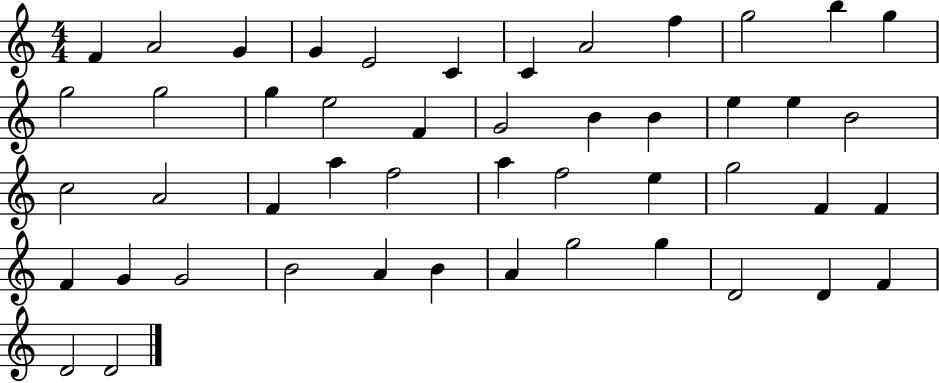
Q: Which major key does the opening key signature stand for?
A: C major